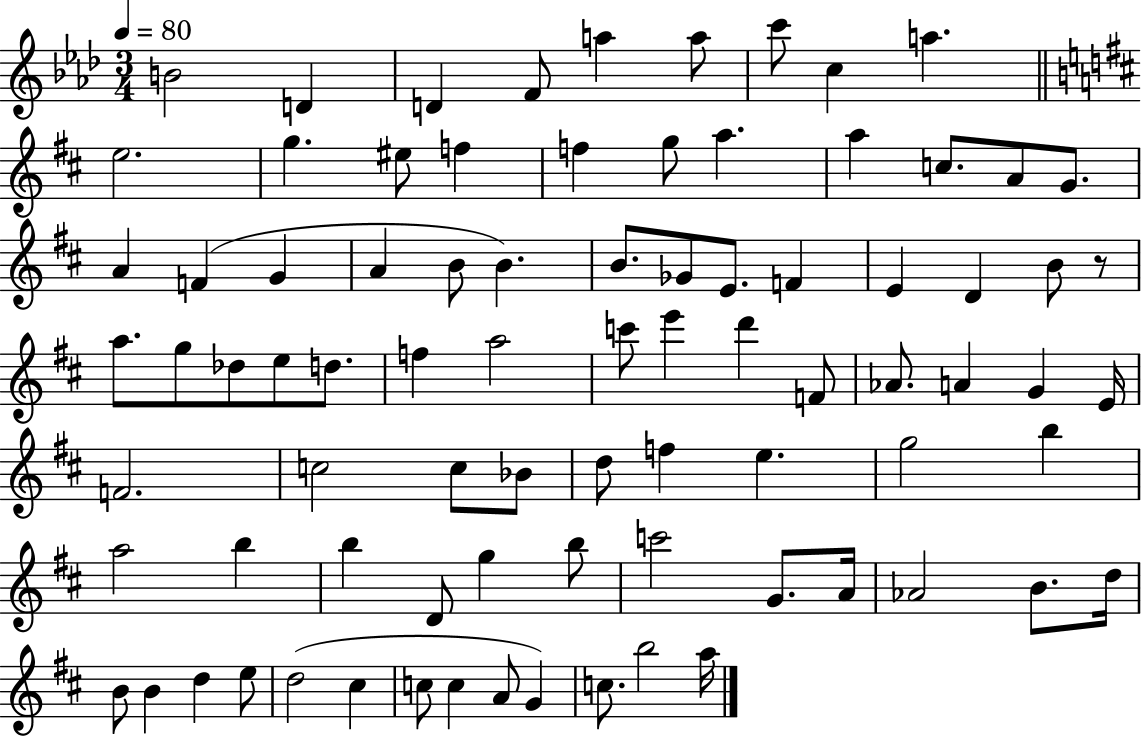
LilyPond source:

{
  \clef treble
  \numericTimeSignature
  \time 3/4
  \key aes \major
  \tempo 4 = 80
  b'2 d'4 | d'4 f'8 a''4 a''8 | c'''8 c''4 a''4. | \bar "||" \break \key d \major e''2. | g''4. eis''8 f''4 | f''4 g''8 a''4. | a''4 c''8. a'8 g'8. | \break a'4 f'4( g'4 | a'4 b'8 b'4.) | b'8. ges'8 e'8. f'4 | e'4 d'4 b'8 r8 | \break a''8. g''8 des''8 e''8 d''8. | f''4 a''2 | c'''8 e'''4 d'''4 f'8 | aes'8. a'4 g'4 e'16 | \break f'2. | c''2 c''8 bes'8 | d''8 f''4 e''4. | g''2 b''4 | \break a''2 b''4 | b''4 d'8 g''4 b''8 | c'''2 g'8. a'16 | aes'2 b'8. d''16 | \break b'8 b'4 d''4 e''8 | d''2( cis''4 | c''8 c''4 a'8 g'4) | c''8. b''2 a''16 | \break \bar "|."
}